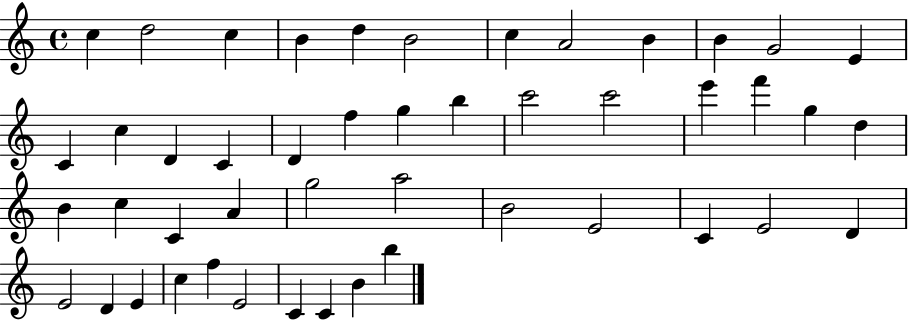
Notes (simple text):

C5/q D5/h C5/q B4/q D5/q B4/h C5/q A4/h B4/q B4/q G4/h E4/q C4/q C5/q D4/q C4/q D4/q F5/q G5/q B5/q C6/h C6/h E6/q F6/q G5/q D5/q B4/q C5/q C4/q A4/q G5/h A5/h B4/h E4/h C4/q E4/h D4/q E4/h D4/q E4/q C5/q F5/q E4/h C4/q C4/q B4/q B5/q